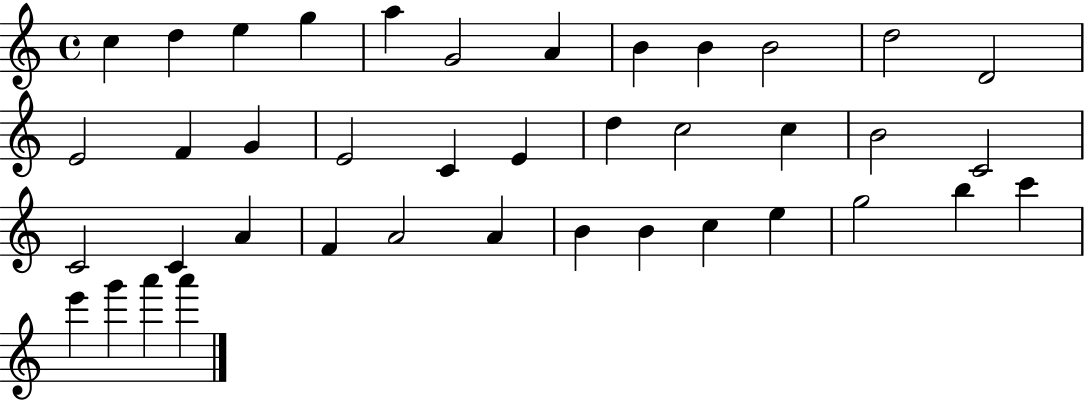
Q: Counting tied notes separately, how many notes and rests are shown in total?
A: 40